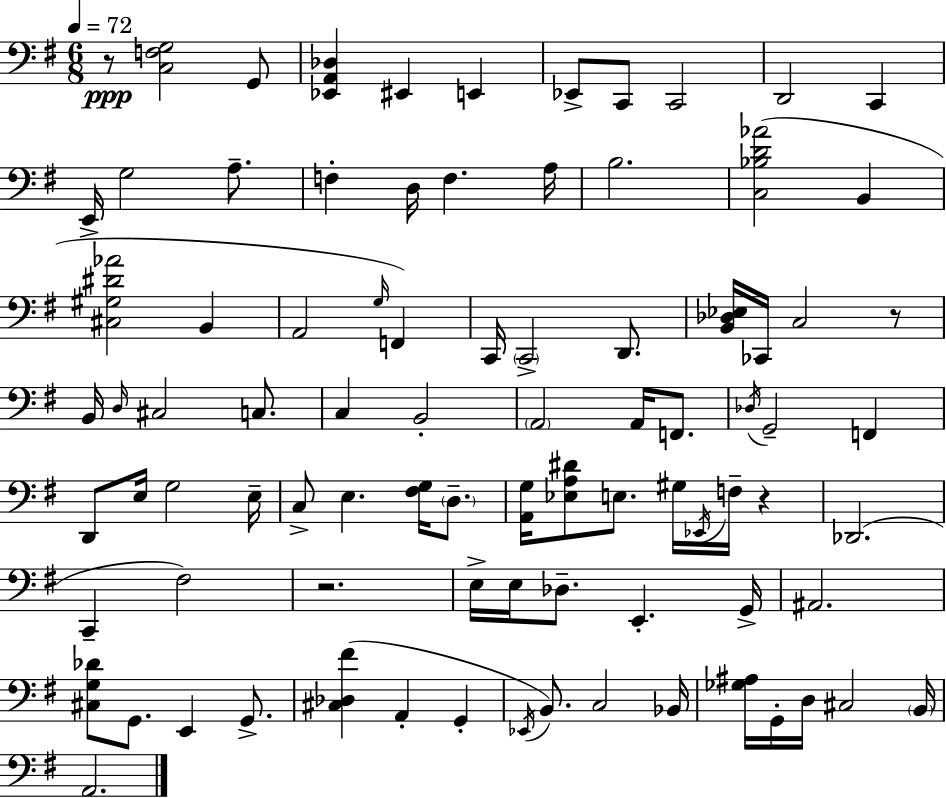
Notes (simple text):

R/e [C3,F3,G3]/h G2/e [Eb2,A2,Db3]/q E#2/q E2/q Eb2/e C2/e C2/h D2/h C2/q E2/s G3/h A3/e. F3/q D3/s F3/q. A3/s B3/h. [C3,Bb3,D4,Ab4]/h B2/q [C#3,G#3,D#4,Ab4]/h B2/q A2/h {G3/s} F2/q C2/s C2/h D2/e. [B2,Db3,Eb3]/s Cb2/s C3/h R/e B2/s {D3/s} C#3/h C3/e. C3/q B2/h A2/h A2/s F2/e. {Db3/s} G2/h F2/q D2/e E3/s G3/h E3/s C3/e E3/q. [F#3,G3]/s D3/e. [A2,G3]/s [Eb3,A3,D#4]/e E3/e. G#3/s {Eb2/s} F3/s R/q Db2/h. C2/q F#3/h R/h. E3/s E3/s Db3/e. E2/q. G2/s A#2/h. [C#3,G3,Db4]/e G2/e. E2/q G2/e. [C#3,Db3,F#4]/q A2/q G2/q {Eb2/s} B2/e. C3/h Bb2/s [Gb3,A#3]/s G2/s D3/s C#3/h B2/s A2/h.